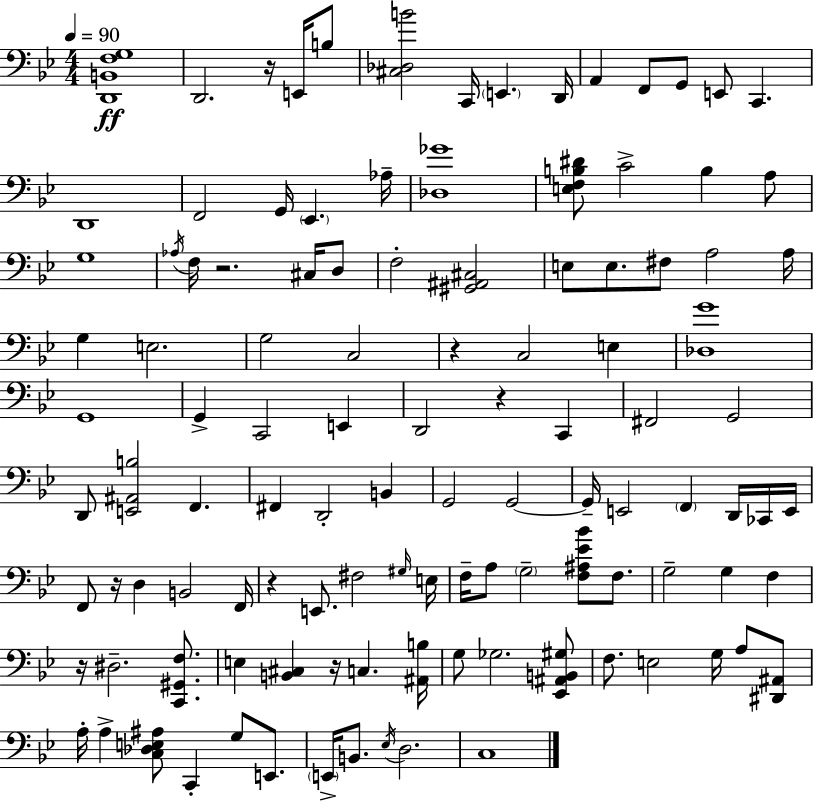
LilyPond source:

{
  \clef bass
  \numericTimeSignature
  \time 4/4
  \key g \minor
  \tempo 4 = 90
  <d, b, f g>1\ff | d,2. r16 e,16 b8 | <cis des b'>2 c,16 \parenthesize e,4. d,16 | a,4 f,8 g,8 e,8 c,4. | \break d,1 | f,2 g,16 \parenthesize ees,4. aes16-- | <des ges'>1 | <e f b dis'>8 c'2-> b4 a8 | \break g1 | \acciaccatura { aes16 } f16 r2. cis16 d8 | f2-. <gis, ais, cis>2 | e8 e8. fis8 a2 a16 | \break g4 e2. | g2 c2 | r4 c2 e4 | <des g'>1 | \break g,1 | g,4-> c,2 e,4 | d,2 r4 c,4 | fis,2 g,2 | \break d,8 <e, ais, b>2 f,4. | fis,4 d,2-. b,4 | g,2 g,2~ | g,16-- e,2 \parenthesize f,4 d,16 ces,16 e,16 | \break f,8 r16 d4 b,2 f,16 | r4 e,8. fis2 \grace { gis16 } e16 | f16-- a8 \parenthesize g2-- <f ais ees' bes'>8 f8. | g2-- g4 f4 | \break r16 dis2.-- <c, gis, f>8. | e4 <b, cis>4 r16 c4. <ais, b>16 | g8 ges2. <ees, ais, b, gis>8 | f8. e2 g16 a8 <dis, ais,>8 | \break a16-. a4-> <c des e ais>8 c,4-. g8 e,8. | \parenthesize e,16-> b,8. \acciaccatura { ees16 } d2. | c1 | \bar "|."
}